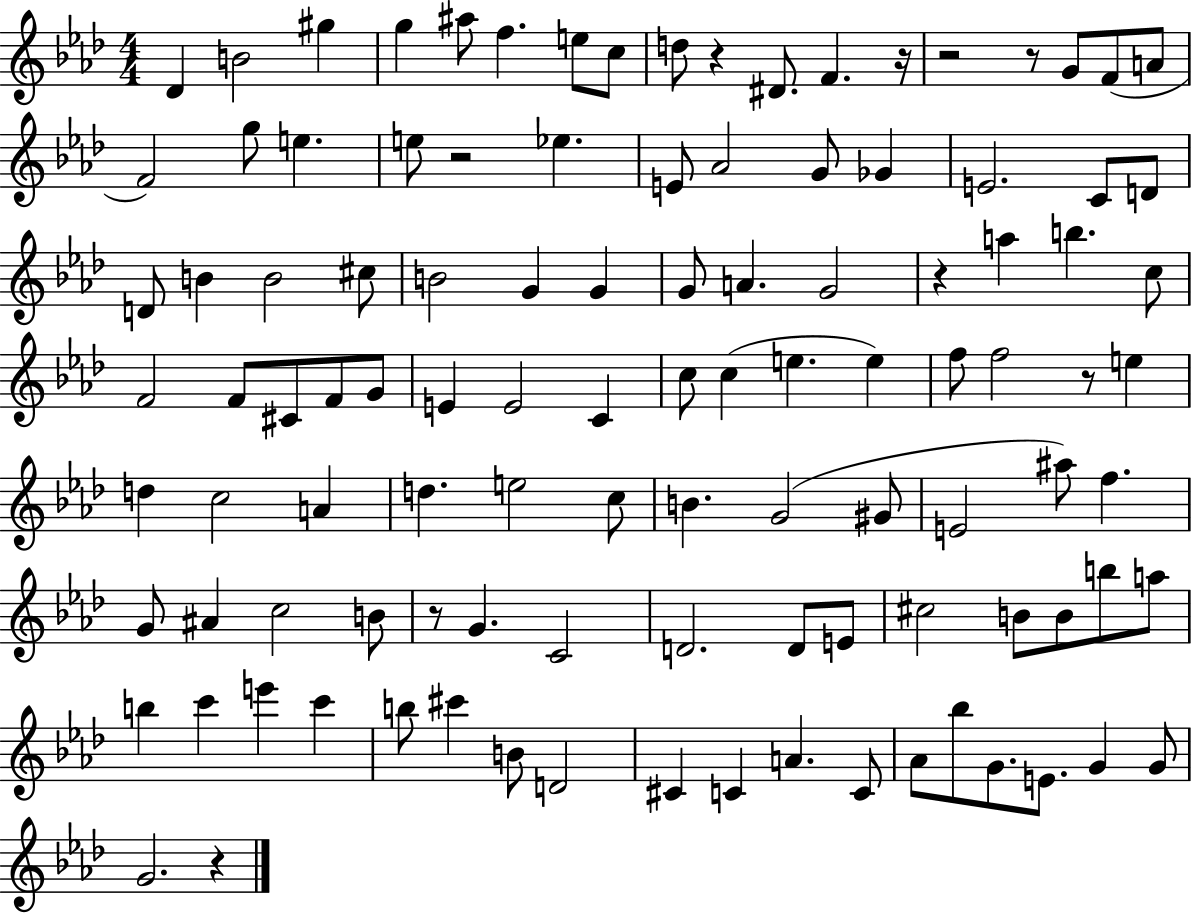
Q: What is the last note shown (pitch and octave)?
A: G4